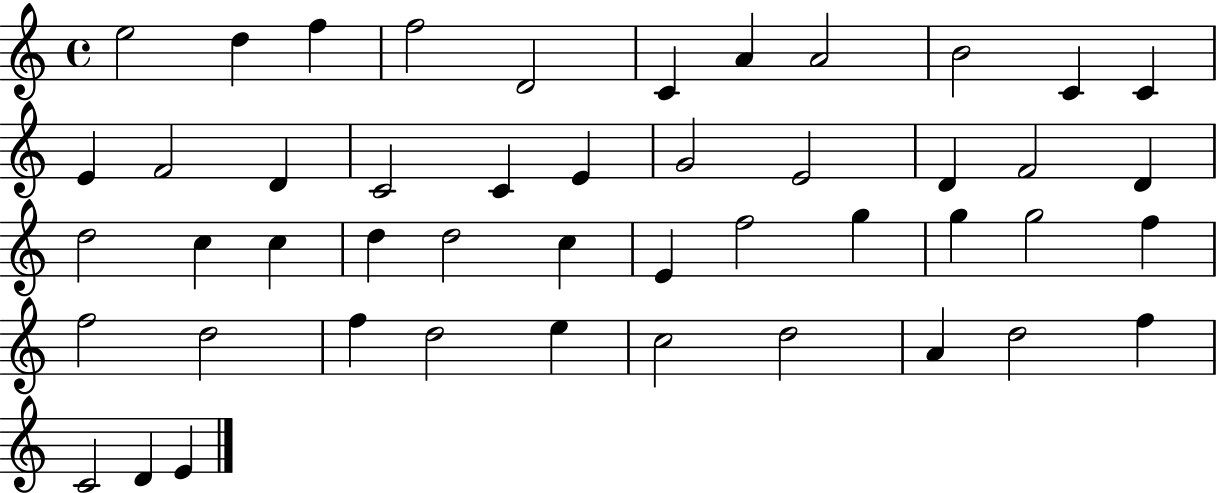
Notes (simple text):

E5/h D5/q F5/q F5/h D4/h C4/q A4/q A4/h B4/h C4/q C4/q E4/q F4/h D4/q C4/h C4/q E4/q G4/h E4/h D4/q F4/h D4/q D5/h C5/q C5/q D5/q D5/h C5/q E4/q F5/h G5/q G5/q G5/h F5/q F5/h D5/h F5/q D5/h E5/q C5/h D5/h A4/q D5/h F5/q C4/h D4/q E4/q